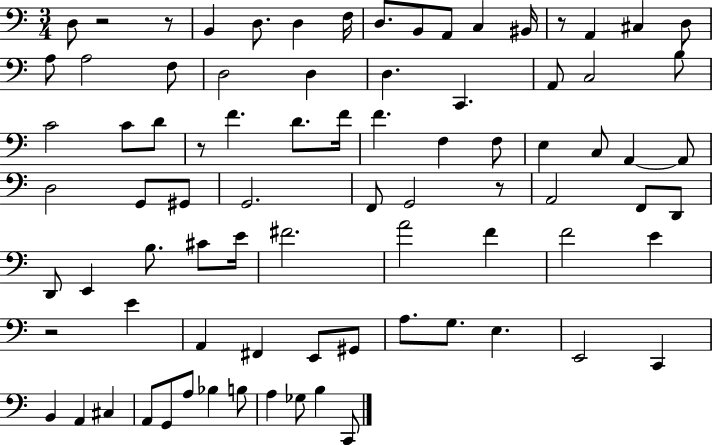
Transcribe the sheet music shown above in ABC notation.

X:1
T:
M:3/4
L:1/8
K:C clef=bass
D, z4 z | B,,2 D,3/2 D,2 F,/2 | D,3/2 B,, A,, C,2 ^B,,/2 | z A,,2 ^C,2 D, |
A, A,4 F, | D,4 D,2 | D,3 C,,3 | A,, C,4 B, |
C4 C D | z F3 D3/2 F/2 | F3 F,2 F, | E,2 C, A,,2- A,, |
D,4 G,, ^G,, | G,,6 | F,, G,,4 z | A,,4 F,, D,, |
D,, E,,2 B,3/2 ^C E/2 | ^F6 | A4 F2 | F4 E2 |
z4 E2 | A,,2 ^F,,2 E,, ^G,, | A,3/2 G,3/2 E,3 | E,,4 C,,2 |
B,,2 A,,2 ^C,2 | A,, G,, A, _B,2 =B, | A,2 _G, B,2 C,, |]